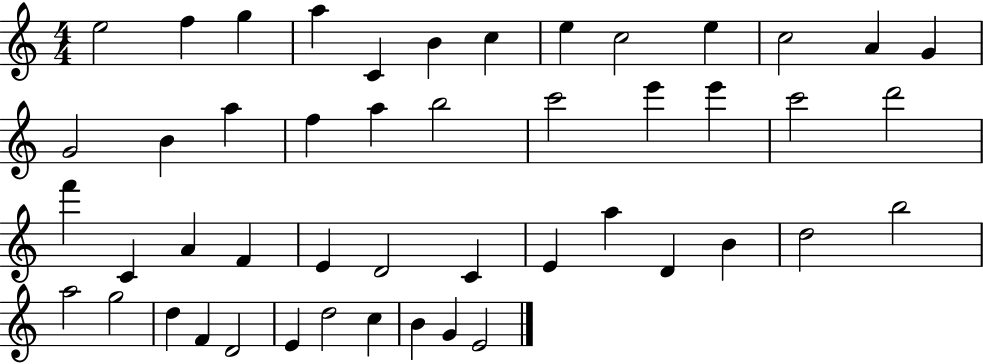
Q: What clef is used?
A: treble